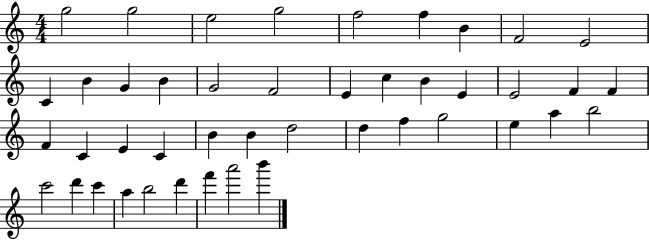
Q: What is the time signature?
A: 4/4